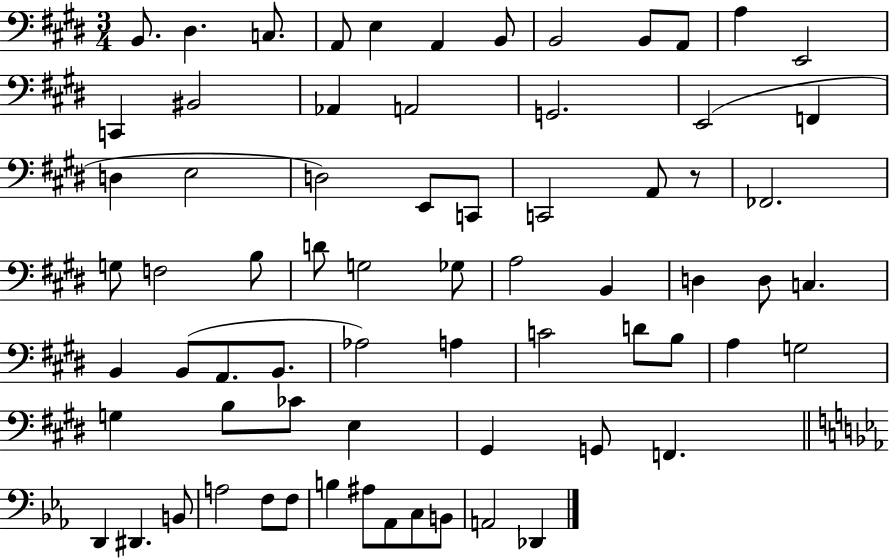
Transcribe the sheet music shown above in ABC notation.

X:1
T:
M:3/4
L:1/8
K:E clef=bass
B,,3/2 D,3 =C,3/2 | A,, E,2 A,,2 B,, | B,,4 B,, A,, | A,2 E,,4 |
=C,,2 ^B,,4 | _A,,2 =A,,4 | =G,,6 | (E,,4 =F,,2 |
=D,2 E,4 | =D,4) E,, =C,, | =C,,4 A,, z | _F,,6 |
=G, =F,4 B, | =D =G,4 _G, | A,4 B,,2 | =D,2 =D, =C,3 |
B,,2 (B,, A,,3/2 B,,3/2 | _A,4) =A,2 | =C4 =D B, | A,2 =G,4 |
=G,2 B, _C E,2 | G,,2 =G,, =F,,3 ||
K:Eb clef=bass
D,,2 ^D,,3 =B,, | =A,4 F, F, | =B,2 ^A, _A,, C, =B,, | =A,,4 _D,,2 |]